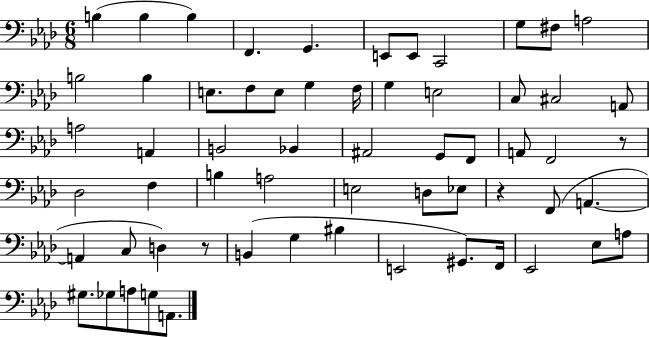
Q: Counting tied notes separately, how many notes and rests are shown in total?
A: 61